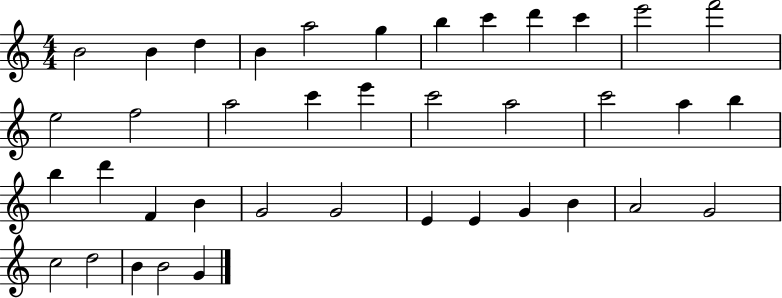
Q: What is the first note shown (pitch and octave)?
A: B4